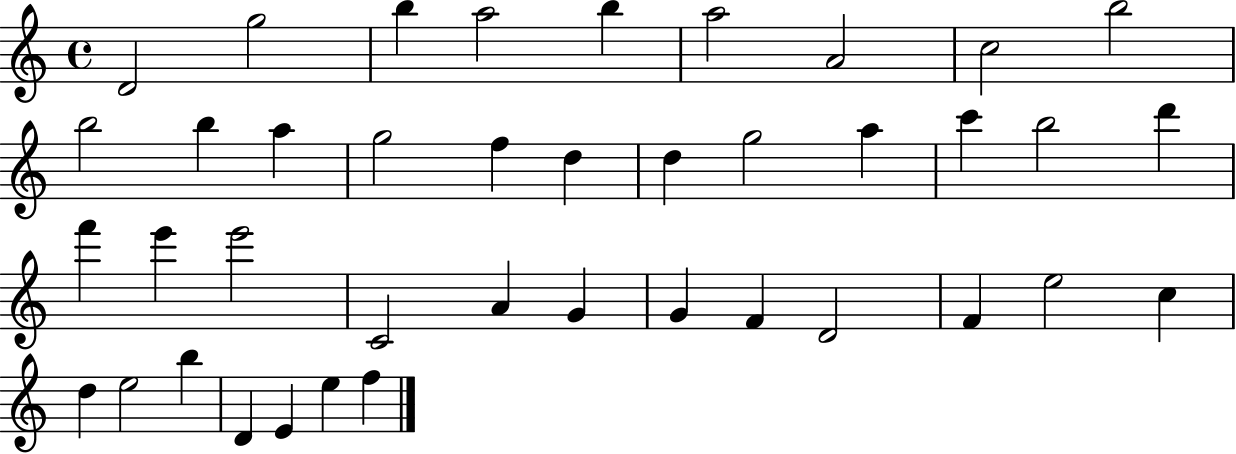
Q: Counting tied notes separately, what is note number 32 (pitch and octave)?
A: E5